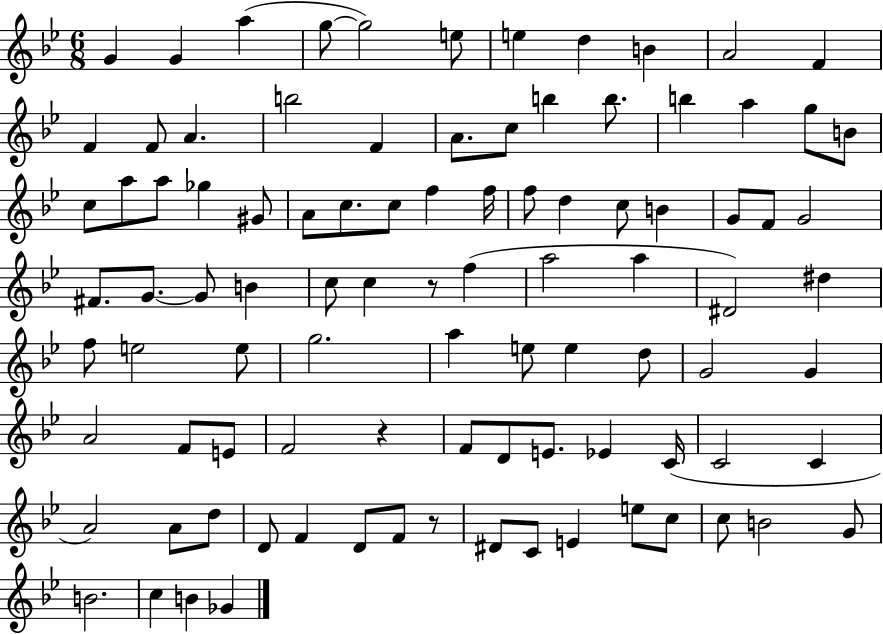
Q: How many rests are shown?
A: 3